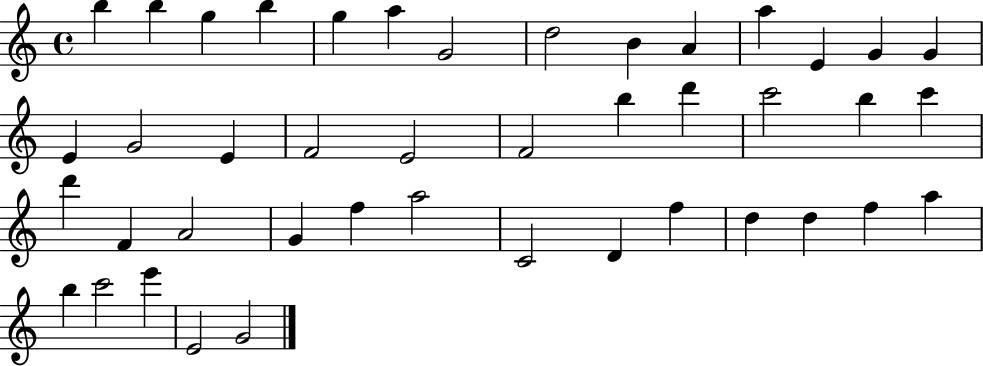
B5/q B5/q G5/q B5/q G5/q A5/q G4/h D5/h B4/q A4/q A5/q E4/q G4/q G4/q E4/q G4/h E4/q F4/h E4/h F4/h B5/q D6/q C6/h B5/q C6/q D6/q F4/q A4/h G4/q F5/q A5/h C4/h D4/q F5/q D5/q D5/q F5/q A5/q B5/q C6/h E6/q E4/h G4/h